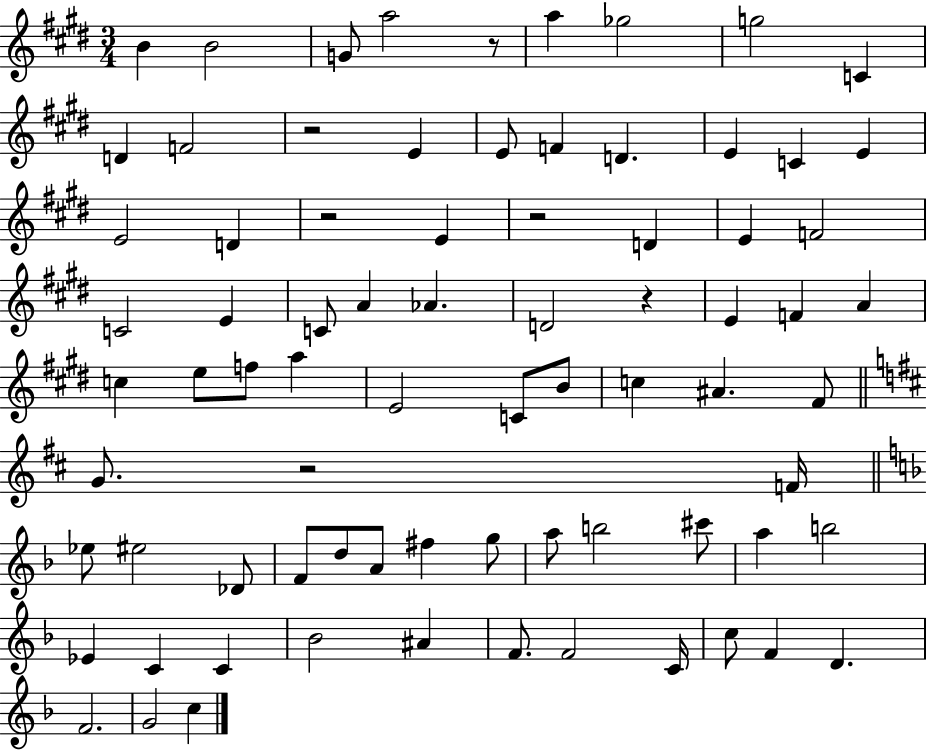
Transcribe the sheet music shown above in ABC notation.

X:1
T:
M:3/4
L:1/8
K:E
B2 B4 | =G a4 z | a2 _g4 | =g4 =C2 |
=D2 =F4 | z4 E2 | E =F2 =D3 | E2 =C2 E2 |
E4 =D2 | z4 E2 | z4 =D2 | E2 =F4 |
=C4 E2 | =C A2 _A3 | =D4 z2 | E2 =F2 A2 |
=c2 e =f a2 | E4 =C B | =c2 ^A3 F ||
K:Bm
G3/2 z4 =F/2 ||
K:F
_e ^e4 _D | F d A ^f2 g | a =b4 ^c' | a2 =b4 |
_E2 C2 C2 | B4 ^A2 | F3/2 F4 C/2 | c F2 D3 |
F6 | G4 c2 |]